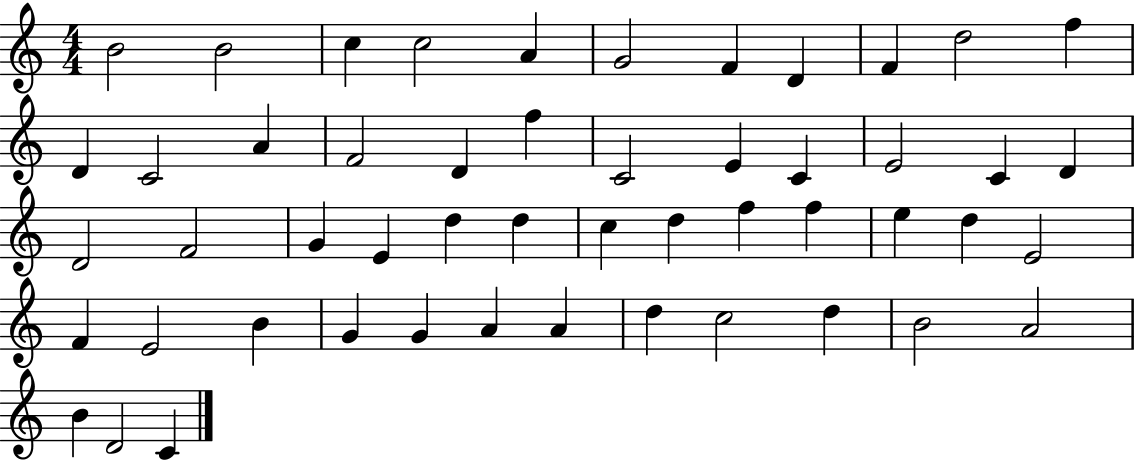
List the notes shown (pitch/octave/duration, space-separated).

B4/h B4/h C5/q C5/h A4/q G4/h F4/q D4/q F4/q D5/h F5/q D4/q C4/h A4/q F4/h D4/q F5/q C4/h E4/q C4/q E4/h C4/q D4/q D4/h F4/h G4/q E4/q D5/q D5/q C5/q D5/q F5/q F5/q E5/q D5/q E4/h F4/q E4/h B4/q G4/q G4/q A4/q A4/q D5/q C5/h D5/q B4/h A4/h B4/q D4/h C4/q